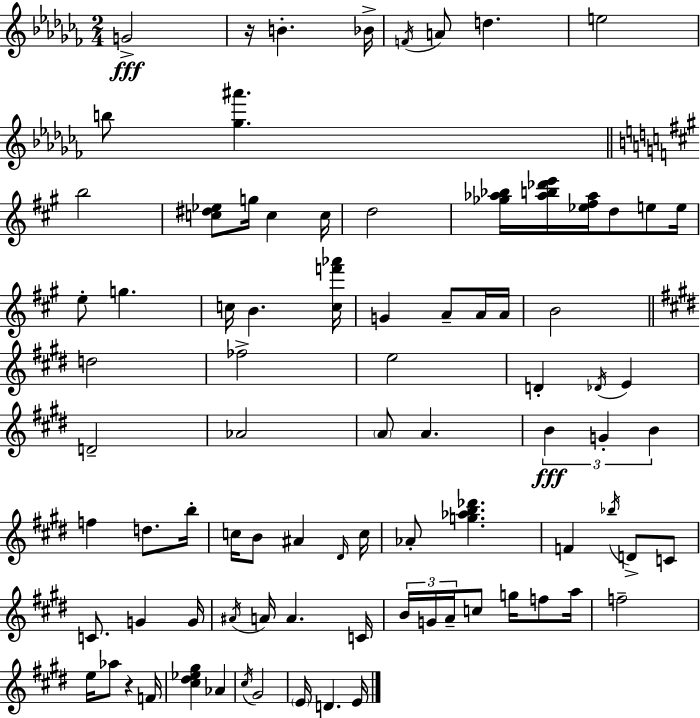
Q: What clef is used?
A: treble